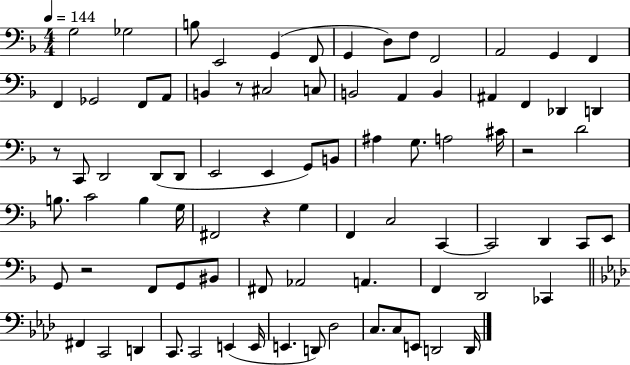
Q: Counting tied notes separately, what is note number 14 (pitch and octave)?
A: F2